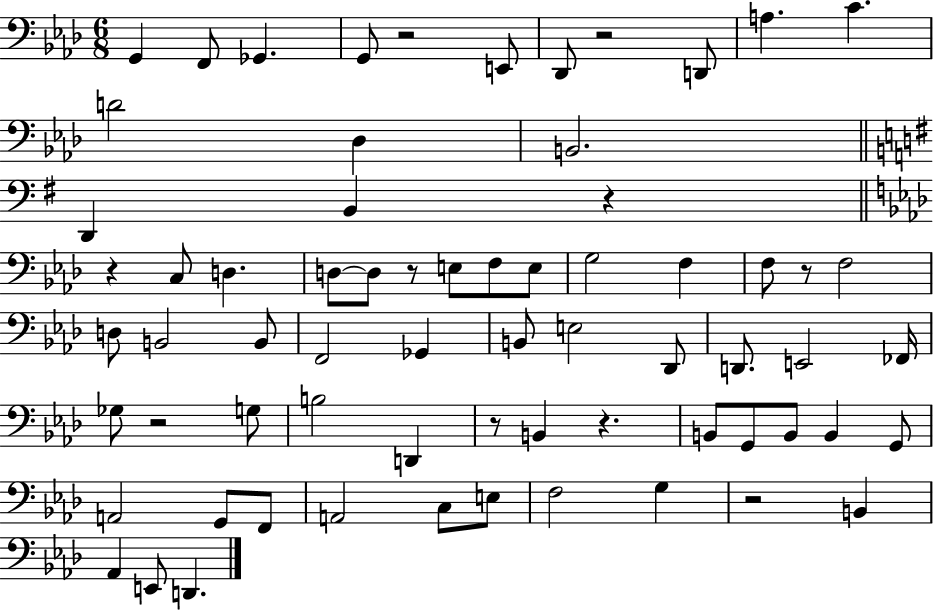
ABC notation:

X:1
T:
M:6/8
L:1/8
K:Ab clef=bass
G,,2 F,, _G,,3 | G,, z4 =E,, | D,, z4 =D,, | =A,3 C3 |
=D4 _D,2 | =B,,6 ||
K:G clef=bass
D,,2 B,,2 z2 ||
K:Ab clef=bass
z2 C, =D,3 | =D,- =D, z =E, F, =E, | G,4 F,2 | F, z F,4 |
=D, =B,,4 =B,, | F,,4 _G,,2 | =B,, =E,4 D,, | =D,,3/2 =E,,4 _F,,/2 |
_G, z4 =G, | =B,4 =D,,2 | z =B,,2 z3 | =B,, G,, =B,, =B,,2 G,, |
=A,,4 G,, F,, | =A,,4 C, =E, | F,4 G,2 | z4 =B,,2 |
A,,2 =E,, =D,,3 |]